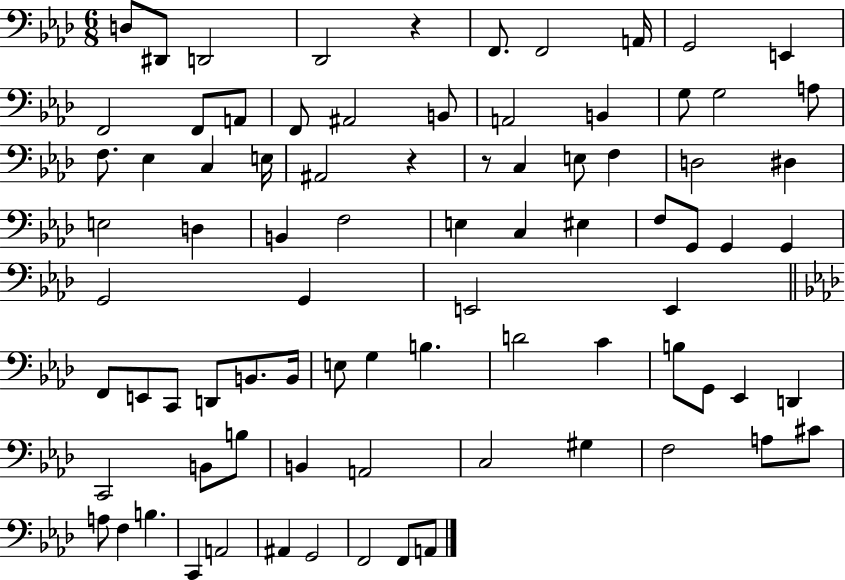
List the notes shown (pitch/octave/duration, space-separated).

D3/e D#2/e D2/h Db2/h R/q F2/e. F2/h A2/s G2/h E2/q F2/h F2/e A2/e F2/e A#2/h B2/e A2/h B2/q G3/e G3/h A3/e F3/e. Eb3/q C3/q E3/s A#2/h R/q R/e C3/q E3/e F3/q D3/h D#3/q E3/h D3/q B2/q F3/h E3/q C3/q E#3/q F3/e G2/e G2/q G2/q G2/h G2/q E2/h E2/q F2/e E2/e C2/e D2/e B2/e. B2/s E3/e G3/q B3/q. D4/h C4/q B3/e G2/e Eb2/q D2/q C2/h B2/e B3/e B2/q A2/h C3/h G#3/q F3/h A3/e C#4/e A3/e F3/q B3/q. C2/q A2/h A#2/q G2/h F2/h F2/e A2/e